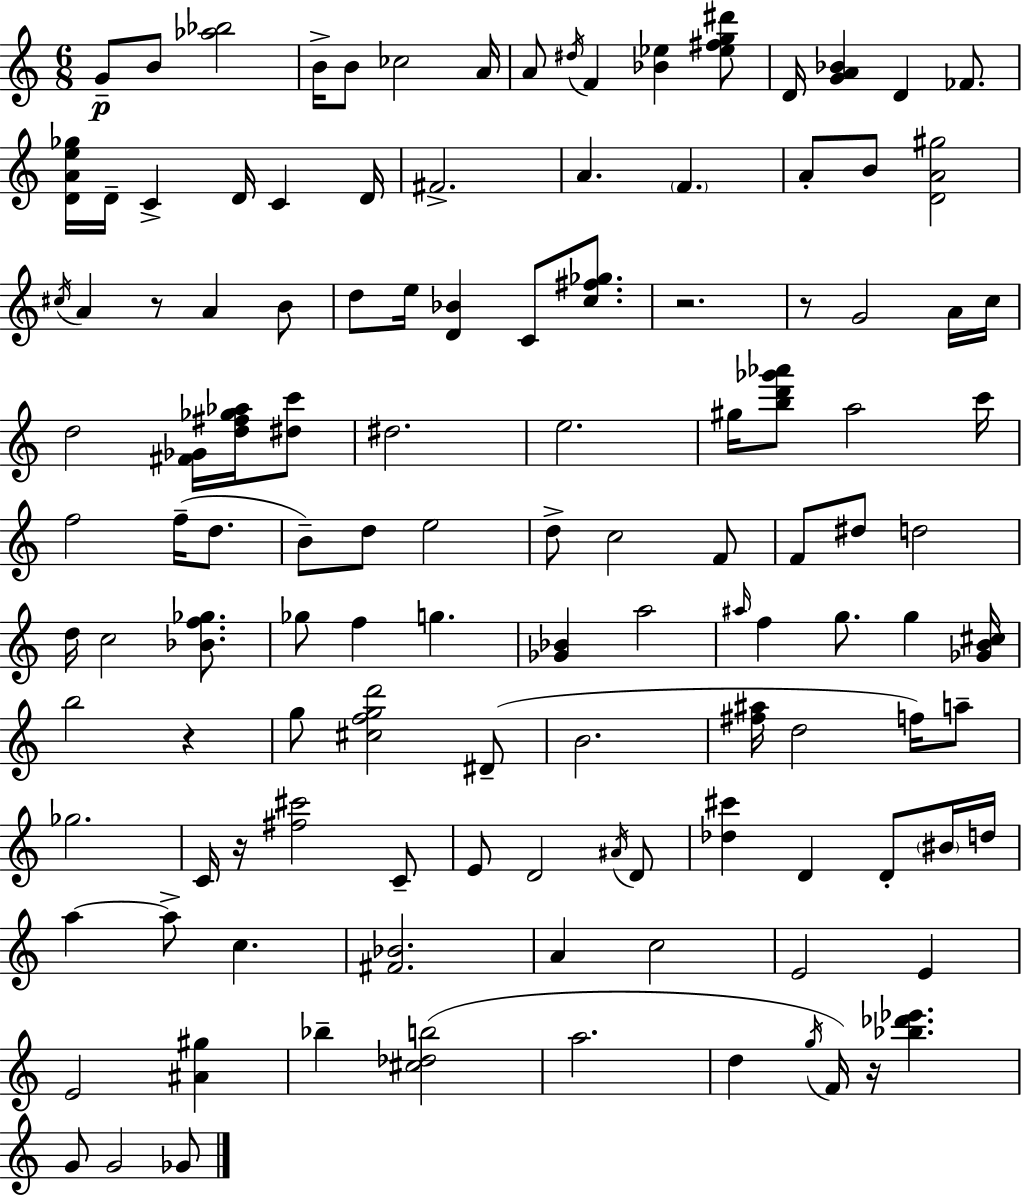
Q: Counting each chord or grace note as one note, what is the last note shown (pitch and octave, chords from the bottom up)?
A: Gb4